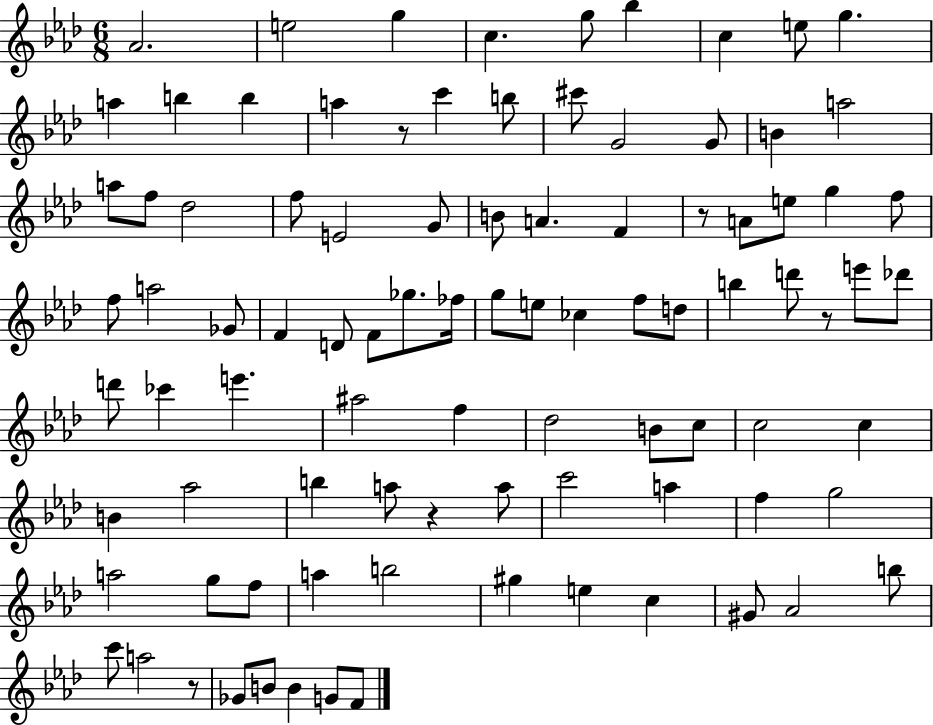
Ab4/h. E5/h G5/q C5/q. G5/e Bb5/q C5/q E5/e G5/q. A5/q B5/q B5/q A5/q R/e C6/q B5/e C#6/e G4/h G4/e B4/q A5/h A5/e F5/e Db5/h F5/e E4/h G4/e B4/e A4/q. F4/q R/e A4/e E5/e G5/q F5/e F5/e A5/h Gb4/e F4/q D4/e F4/e Gb5/e. Fb5/s G5/e E5/e Cb5/q F5/e D5/e B5/q D6/e R/e E6/e Db6/e D6/e Cb6/q E6/q. A#5/h F5/q Db5/h B4/e C5/e C5/h C5/q B4/q Ab5/h B5/q A5/e R/q A5/e C6/h A5/q F5/q G5/h A5/h G5/e F5/e A5/q B5/h G#5/q E5/q C5/q G#4/e Ab4/h B5/e C6/e A5/h R/e Gb4/e B4/e B4/q G4/e F4/e